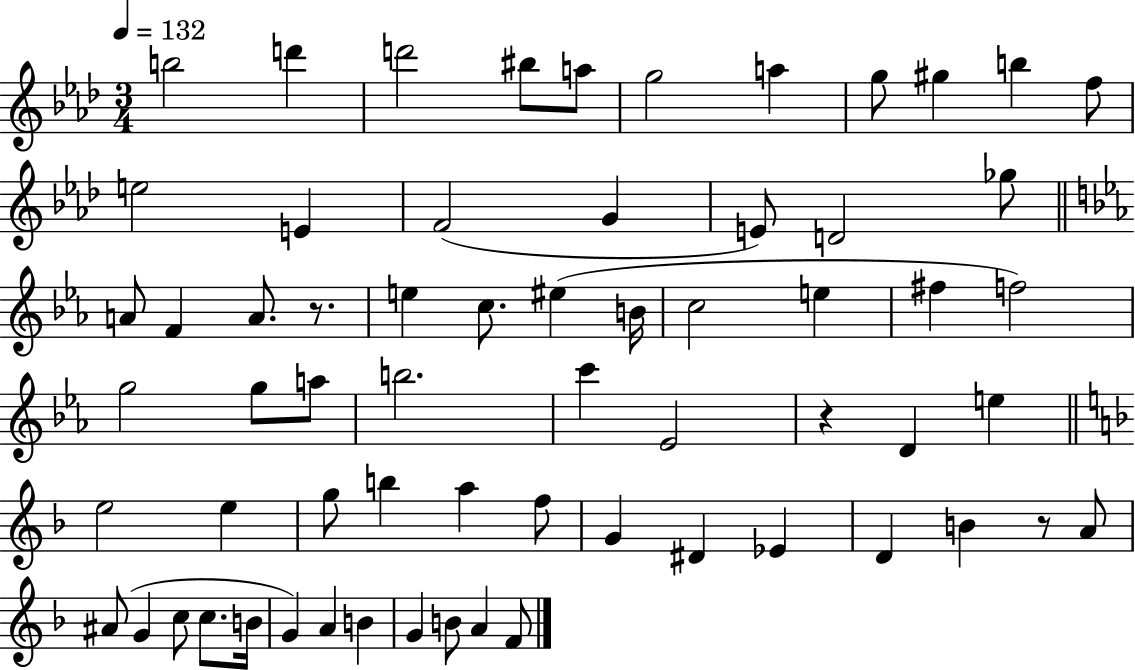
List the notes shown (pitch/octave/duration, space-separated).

B5/h D6/q D6/h B#5/e A5/e G5/h A5/q G5/e G#5/q B5/q F5/e E5/h E4/q F4/h G4/q E4/e D4/h Gb5/e A4/e F4/q A4/e. R/e. E5/q C5/e. E#5/q B4/s C5/h E5/q F#5/q F5/h G5/h G5/e A5/e B5/h. C6/q Eb4/h R/q D4/q E5/q E5/h E5/q G5/e B5/q A5/q F5/e G4/q D#4/q Eb4/q D4/q B4/q R/e A4/e A#4/e G4/q C5/e C5/e. B4/s G4/q A4/q B4/q G4/q B4/e A4/q F4/e